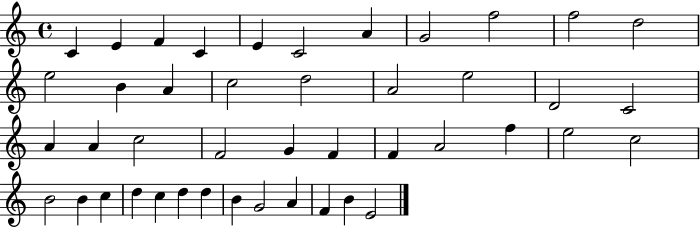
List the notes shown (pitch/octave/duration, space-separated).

C4/q E4/q F4/q C4/q E4/q C4/h A4/q G4/h F5/h F5/h D5/h E5/h B4/q A4/q C5/h D5/h A4/h E5/h D4/h C4/h A4/q A4/q C5/h F4/h G4/q F4/q F4/q A4/h F5/q E5/h C5/h B4/h B4/q C5/q D5/q C5/q D5/q D5/q B4/q G4/h A4/q F4/q B4/q E4/h